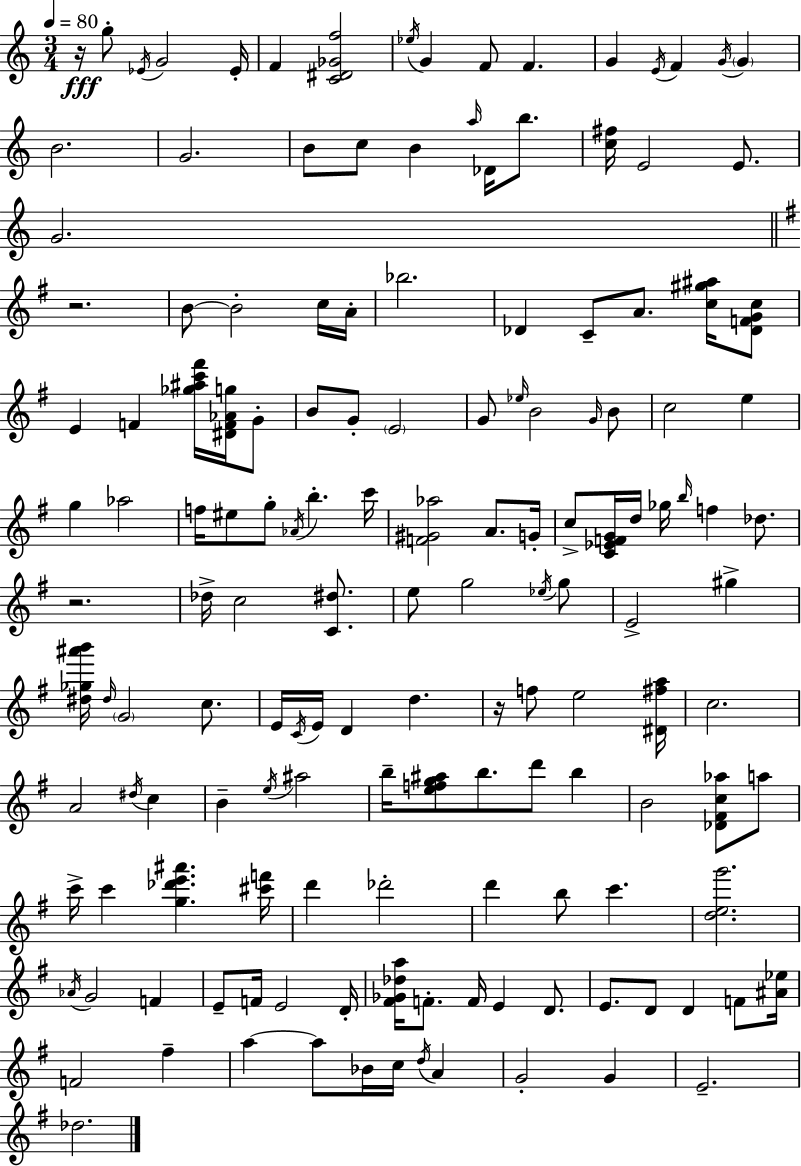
R/s G5/e {Eb4/s} G4/h Eb4/s F4/q [C4,D#4,Gb4,F5]/h {Eb5/s} G4/q F4/e F4/q. G4/q {E4/s} F4/q {G4/s} G4/q B4/h. G4/h. B4/e C5/e B4/q {A5/s} Db4/s B5/e. [C5,F#5]/s E4/h E4/e. G4/h. R/h. B4/e B4/h C5/s A4/s Bb5/h. Db4/q C4/e A4/e. [C5,G#5,A#5]/s [Db4,F4,G4,C5]/e E4/q F4/q [Gb5,A#5,C6,F#6]/s [D#4,F4,Ab4,G5]/s G4/e B4/e G4/e E4/h G4/e {Eb5/s} B4/h {G4/s} B4/e C5/h E5/q G5/q Ab5/h F5/s E#5/e G5/e {Ab4/s} B5/q. C6/s [F4,G#4,Ab5]/h A4/e. G4/s C5/e [C4,Eb4,F4,G4]/s D5/s Gb5/s {B5/s} F5/q Db5/e. R/h. Db5/s C5/h [C4,D#5]/e. E5/e G5/h {Eb5/s} G5/e E4/h G#5/q [D#5,Gb5,A#6,B6]/s {D#5/s} G4/h C5/e. E4/s {C4/s} E4/s D4/q D5/q. R/s F5/e E5/h [D#4,F#5,A5]/s C5/h. A4/h {D#5/s} C5/q B4/q {E5/s} A#5/h B5/s [E5,F5,G5,A#5]/e B5/e. D6/e B5/q B4/h [Db4,F#4,C5,Ab5]/e A5/e C6/s C6/q [G5,Db6,E6,A#6]/q. [C#6,F6]/s D6/q Db6/h D6/q B5/e C6/q. [D5,E5,G6]/h. {Ab4/s} G4/h F4/q E4/e F4/s E4/h D4/s [F#4,Gb4,Db5,A5]/s F4/e. F4/s E4/q D4/e. E4/e. D4/e D4/q F4/e [A#4,Eb5]/s F4/h F#5/q A5/q A5/e Bb4/s C5/s {D5/s} A4/q G4/h G4/q E4/h. Db5/h.